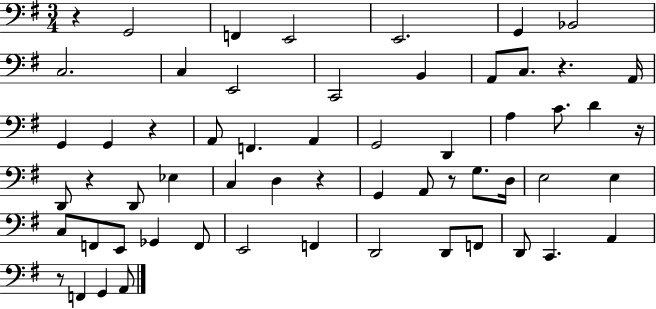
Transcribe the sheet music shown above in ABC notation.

X:1
T:
M:3/4
L:1/8
K:G clef=bass
z2 G,,4 | =F,,2 E,,4 | E,,6 | G,,2 _B,,4 |
C,6 | C,2 E,,4 | C,,4 B,,2 | A,, C,3/2 z3 A,,/2 |
G,,2 G,,2 z2 | A,, =F,,3 A,,2 | G,,4 D,,2 | A,2 C3/2 D2 z/2 |
D,, z2 D,, _E,2 | C,2 D,2 z2 | G,,2 A,, z G,3/2 D,/2 | E,4 E,2 |
C, =F,, E,, _G,,2 =F,, | E,,4 =F,,2 | D,,4 D,, =F,, | D,, C,,3 A,,2 |
z =F,,2 G,,2 A,, |]